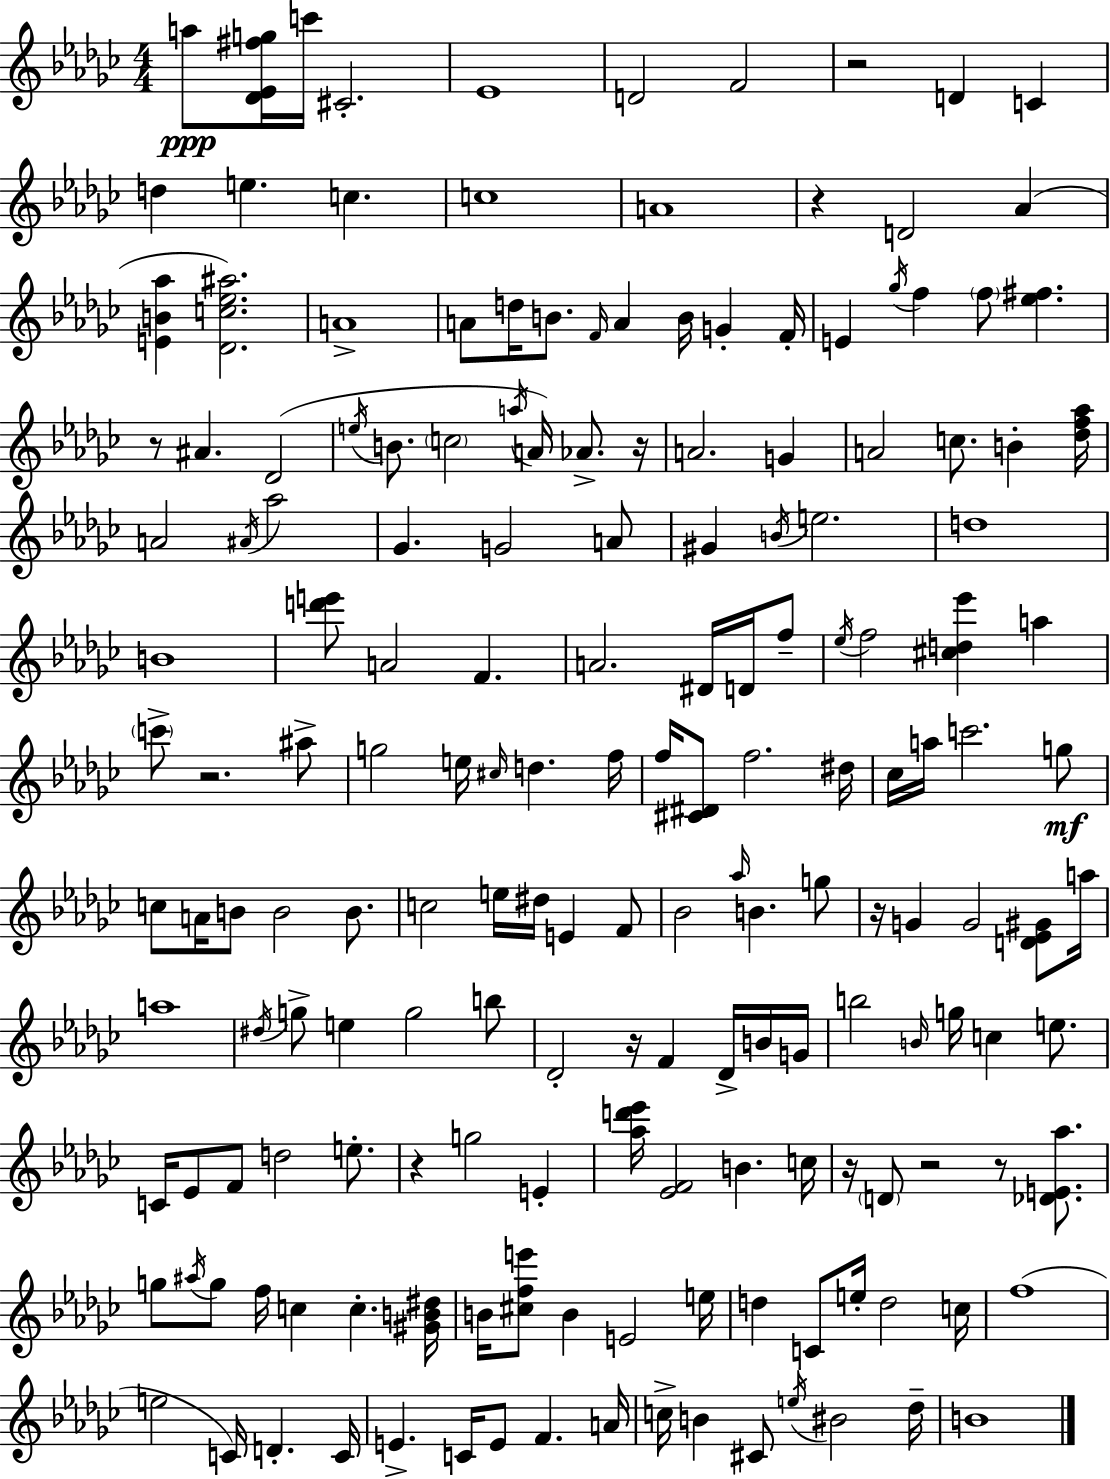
A5/e [Db4,Eb4,F#5,G5]/s C6/s C#4/h. Eb4/w D4/h F4/h R/h D4/q C4/q D5/q E5/q. C5/q. C5/w A4/w R/q D4/h Ab4/q [E4,B4,Ab5]/q [Db4,C5,Eb5,A#5]/h. A4/w A4/e D5/s B4/e. {F4/s} A4/q B4/s G4/q F4/s E4/q {Gb5/s} F5/q F5/e [Eb5,F#5]/q. R/e A#4/q. Db4/h {E5/s} B4/e. C5/h {A5/s} A4/s Ab4/e. R/s A4/h. G4/q A4/h C5/e. B4/q [Db5,F5,Ab5]/s A4/h {A#4/s} Ab5/h Gb4/q. G4/h A4/e G#4/q {B4/s} E5/h. D5/w B4/w [D6,E6]/e A4/h F4/q. A4/h. D#4/s D4/s F5/e {Eb5/s} F5/h [C#5,D5,Eb6]/q A5/q C6/e R/h. A#5/e G5/h E5/s {C#5/s} D5/q. F5/s F5/s [C#4,D#4]/e F5/h. D#5/s Cb5/s A5/s C6/h. G5/e C5/e A4/s B4/e B4/h B4/e. C5/h E5/s D#5/s E4/q F4/e Bb4/h {Ab5/s} B4/q. G5/e R/s G4/q G4/h [D4,Eb4,G#4]/e A5/s A5/w {D#5/s} G5/e E5/q G5/h B5/e Db4/h R/s F4/q Db4/s B4/s G4/s B5/h {B4/s} G5/s C5/q E5/e. C4/s Eb4/e F4/e D5/h E5/e. R/q G5/h E4/q [Ab5,D6,Eb6]/s [Eb4,F4]/h B4/q. C5/s R/s D4/e R/h R/e [Db4,E4,Ab5]/e. G5/e {A#5/s} G5/e F5/s C5/q C5/q. [G#4,B4,D#5]/s B4/s [C#5,F5,E6]/e B4/q E4/h E5/s D5/q C4/e E5/s D5/h C5/s F5/w E5/h C4/s D4/q. C4/s E4/q. C4/s E4/e F4/q. A4/s C5/s B4/q C#4/e {E5/s} B#4/h Db5/s B4/w